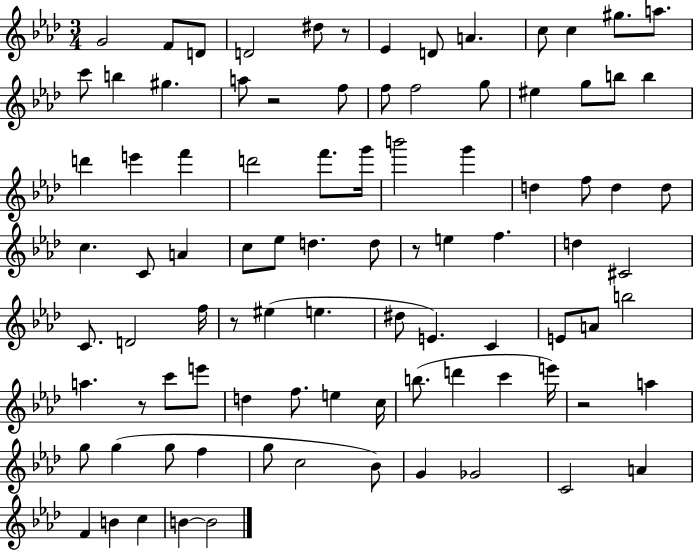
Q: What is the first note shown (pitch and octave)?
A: G4